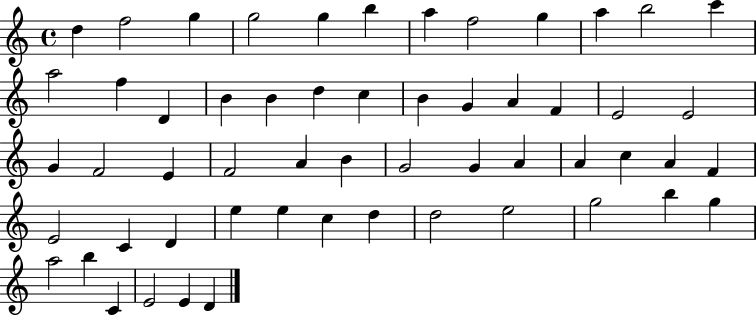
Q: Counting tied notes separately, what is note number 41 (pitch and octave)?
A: D4